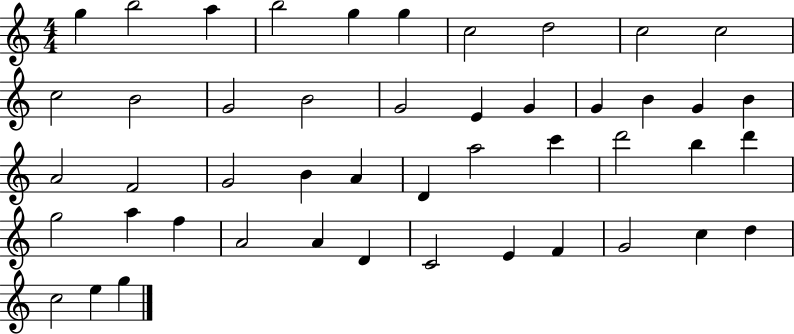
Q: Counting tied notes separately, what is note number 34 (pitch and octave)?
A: A5